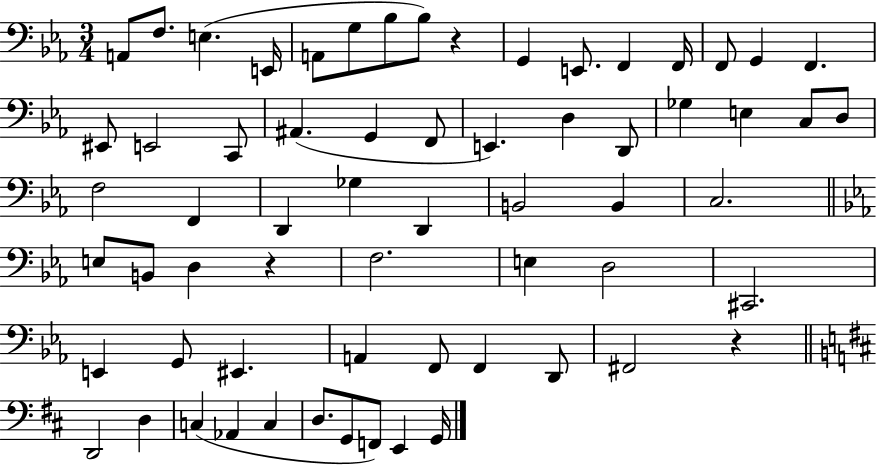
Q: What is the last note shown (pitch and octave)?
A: G2